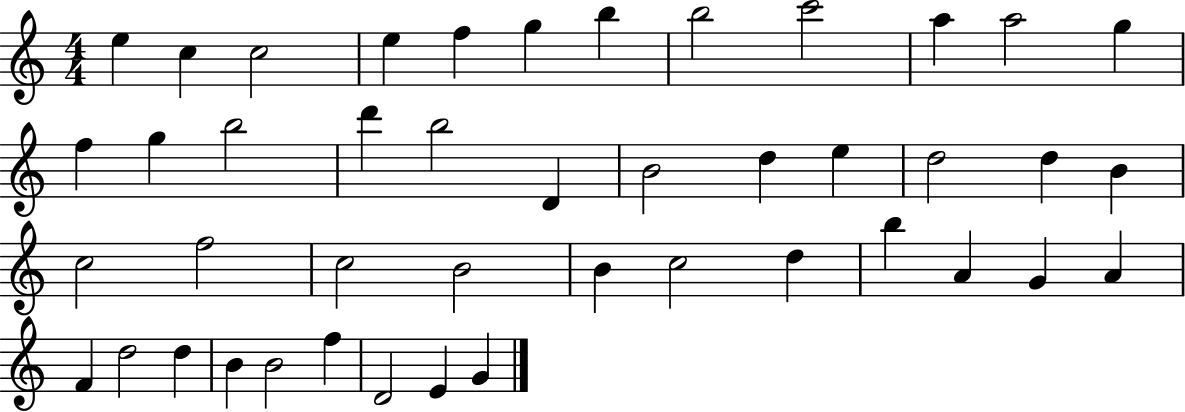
E5/q C5/q C5/h E5/q F5/q G5/q B5/q B5/h C6/h A5/q A5/h G5/q F5/q G5/q B5/h D6/q B5/h D4/q B4/h D5/q E5/q D5/h D5/q B4/q C5/h F5/h C5/h B4/h B4/q C5/h D5/q B5/q A4/q G4/q A4/q F4/q D5/h D5/q B4/q B4/h F5/q D4/h E4/q G4/q